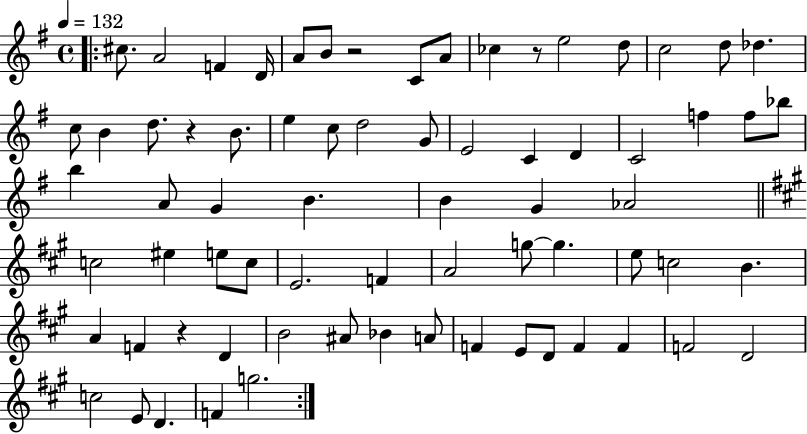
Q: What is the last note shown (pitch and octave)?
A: G5